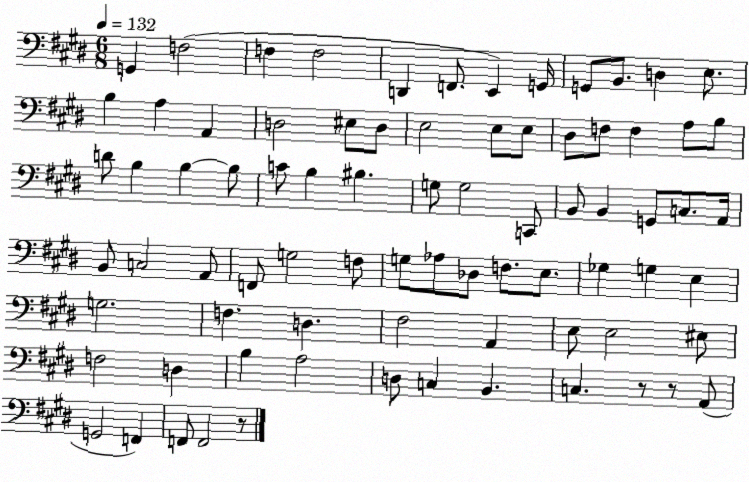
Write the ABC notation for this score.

X:1
T:
M:6/8
L:1/8
Q:1/4=132
K:E clef=bass
=G,,2 (=F,4 | =F,2 =F,4 | =D,,2 =F,,3/2 E,,2) =G,,/2 | =G,, B,,3/2 =D,2 E,3/2 |
B,2 A,2 A,,2 | =D,4 ^E, =D, | E,4 E, E, | D, =F, =F,2 A, B, |
=D B,2 B,2- B, | =C B,2 ^B,3 | =G, =G,4 =C,, | B,, B,,2 =G,, =C,3/2 A,,/2 |
B,, =C,4 A,, | =F,, =G,4 =F, | =G, _A, _D, =F,3/2 E,3/2 | _G,2 =G,2 E,2 |
=G,6 | =F,3 =D,3 | F,4 A,,2 | E, E,4 ^E, |
=F,4 =D,2 | B,2 A,4 | =D, =C,2 B,,3 | =C,3 z z (A,, |
=G,,4 =F,,2) | =F,, =F,,4 z |]